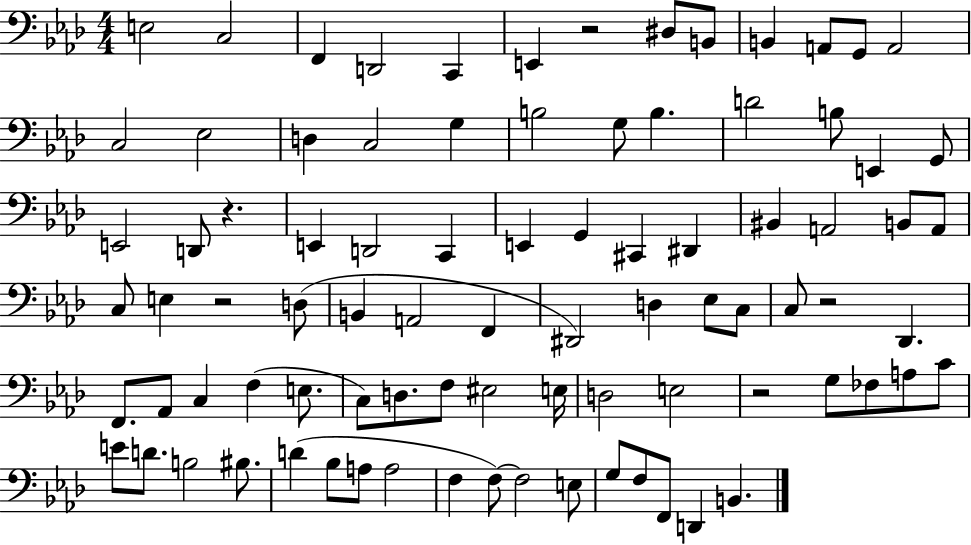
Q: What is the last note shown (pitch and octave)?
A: B2